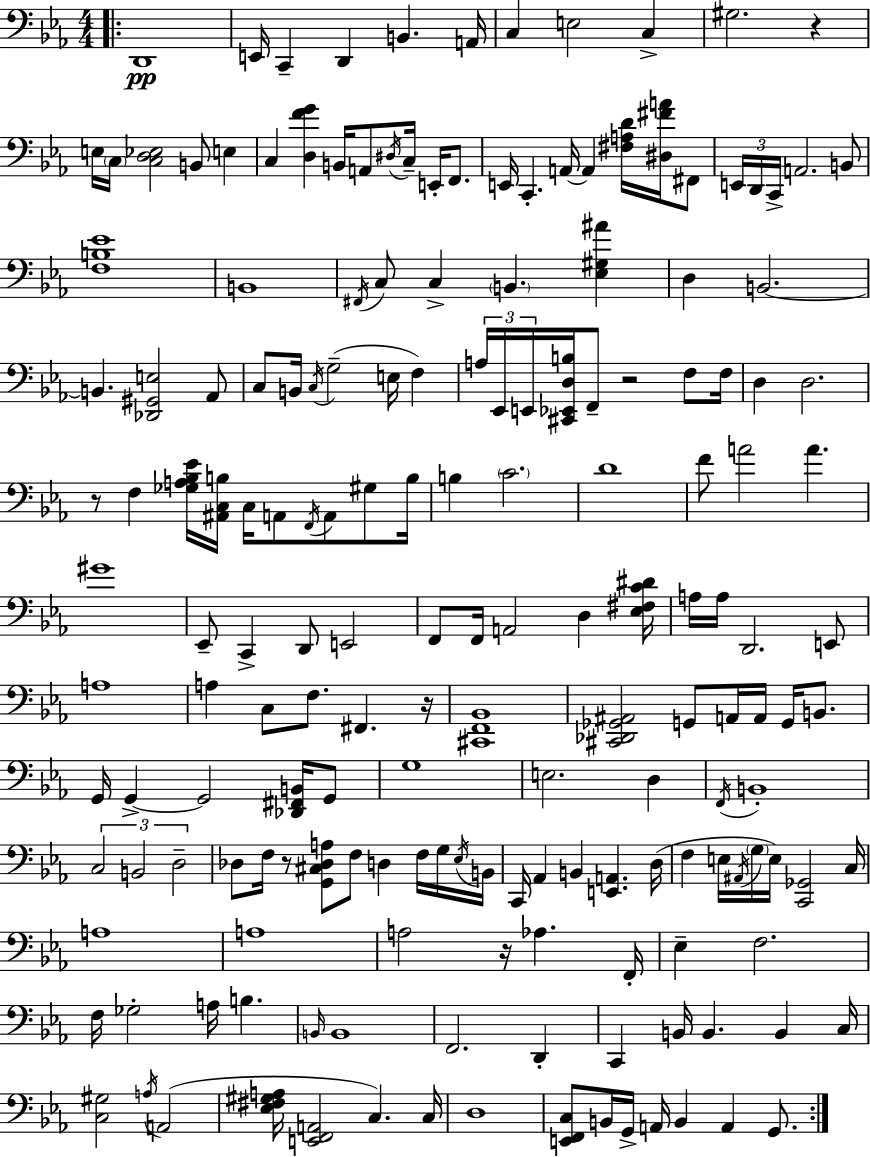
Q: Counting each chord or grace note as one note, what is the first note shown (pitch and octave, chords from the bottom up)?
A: D2